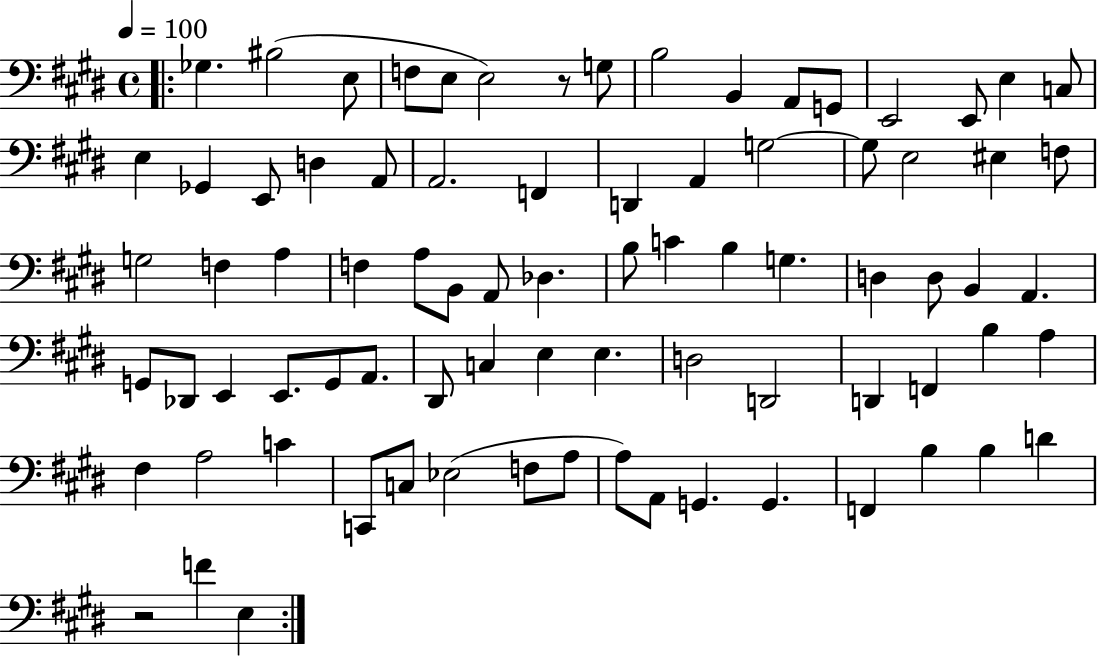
Gb3/q. B#3/h E3/e F3/e E3/e E3/h R/e G3/e B3/h B2/q A2/e G2/e E2/h E2/e E3/q C3/e E3/q Gb2/q E2/e D3/q A2/e A2/h. F2/q D2/q A2/q G3/h G3/e E3/h E#3/q F3/e G3/h F3/q A3/q F3/q A3/e B2/e A2/e Db3/q. B3/e C4/q B3/q G3/q. D3/q D3/e B2/q A2/q. G2/e Db2/e E2/q E2/e. G2/e A2/e. D#2/e C3/q E3/q E3/q. D3/h D2/h D2/q F2/q B3/q A3/q F#3/q A3/h C4/q C2/e C3/e Eb3/h F3/e A3/e A3/e A2/e G2/q. G2/q. F2/q B3/q B3/q D4/q R/h F4/q E3/q